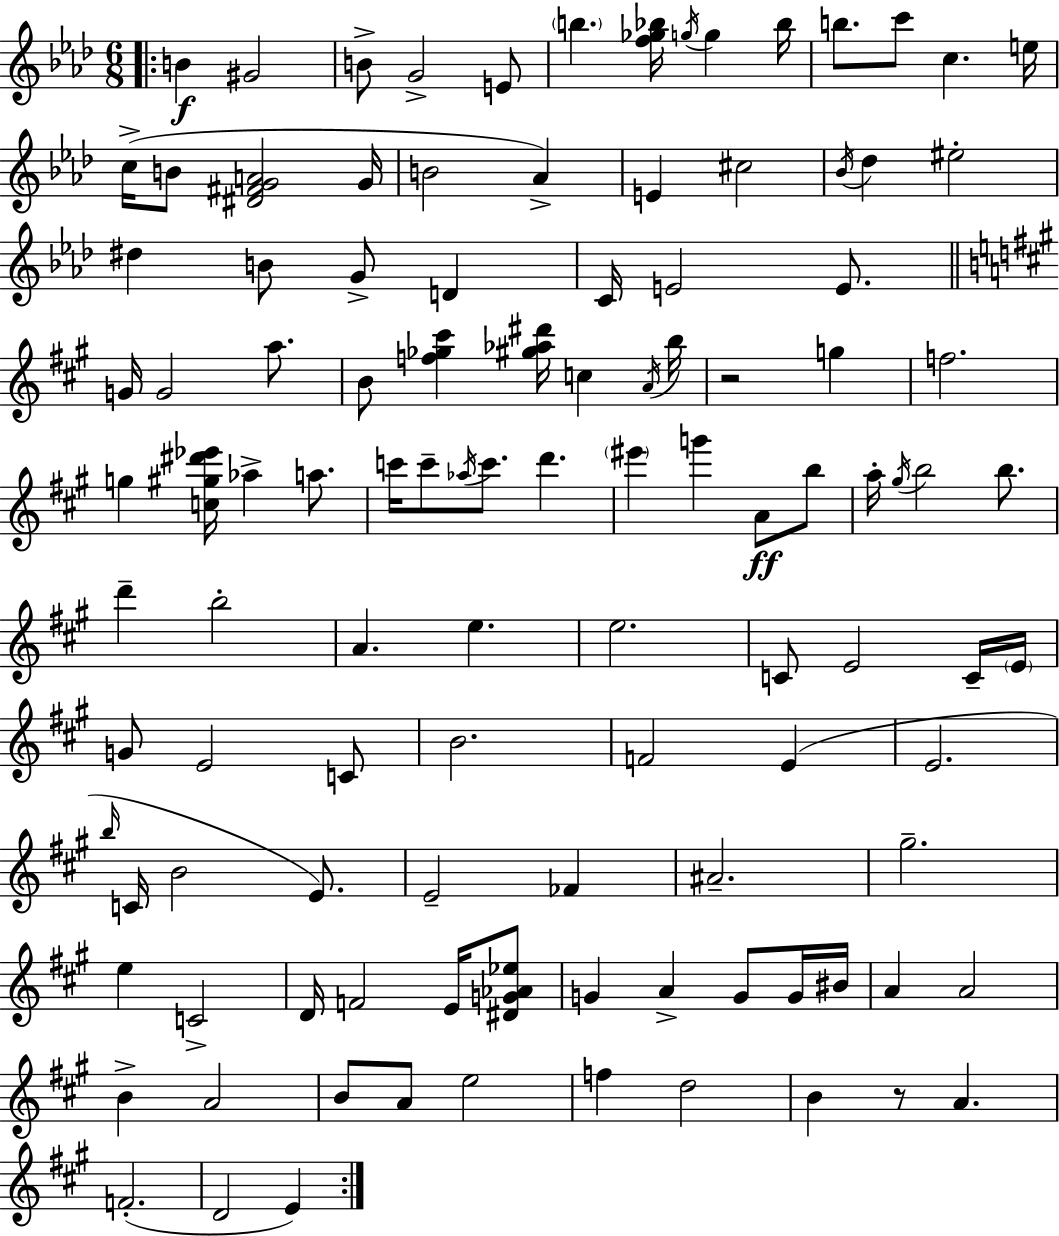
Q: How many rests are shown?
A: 2